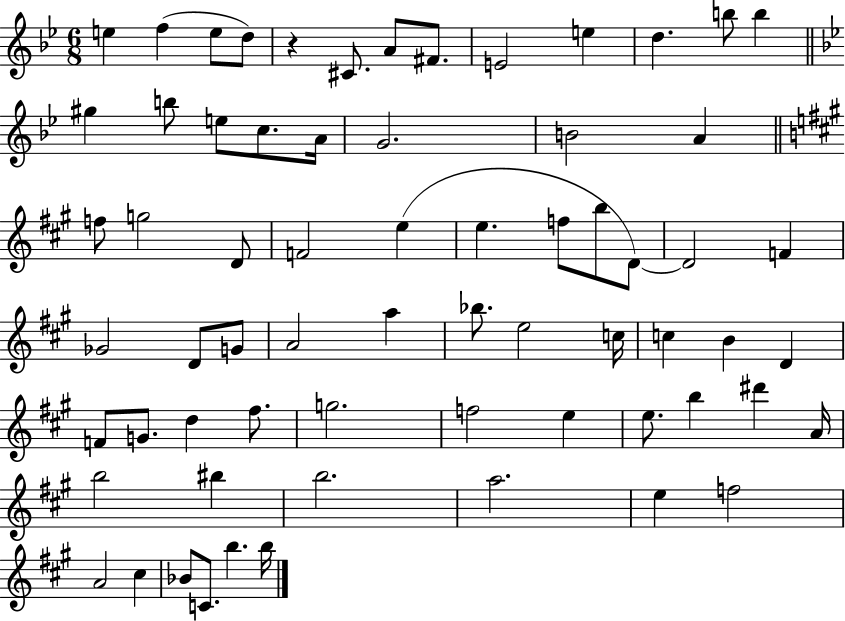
E5/q F5/q E5/e D5/e R/q C#4/e. A4/e F#4/e. E4/h E5/q D5/q. B5/e B5/q G#5/q B5/e E5/e C5/e. A4/s G4/h. B4/h A4/q F5/e G5/h D4/e F4/h E5/q E5/q. F5/e B5/e D4/e D4/h F4/q Gb4/h D4/e G4/e A4/h A5/q Bb5/e. E5/h C5/s C5/q B4/q D4/q F4/e G4/e. D5/q F#5/e. G5/h. F5/h E5/q E5/e. B5/q D#6/q A4/s B5/h B#5/q B5/h. A5/h. E5/q F5/h A4/h C#5/q Bb4/e C4/e. B5/q. B5/s